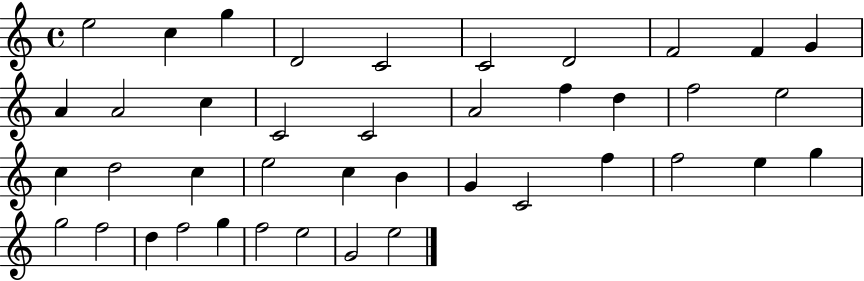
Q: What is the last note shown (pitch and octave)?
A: E5